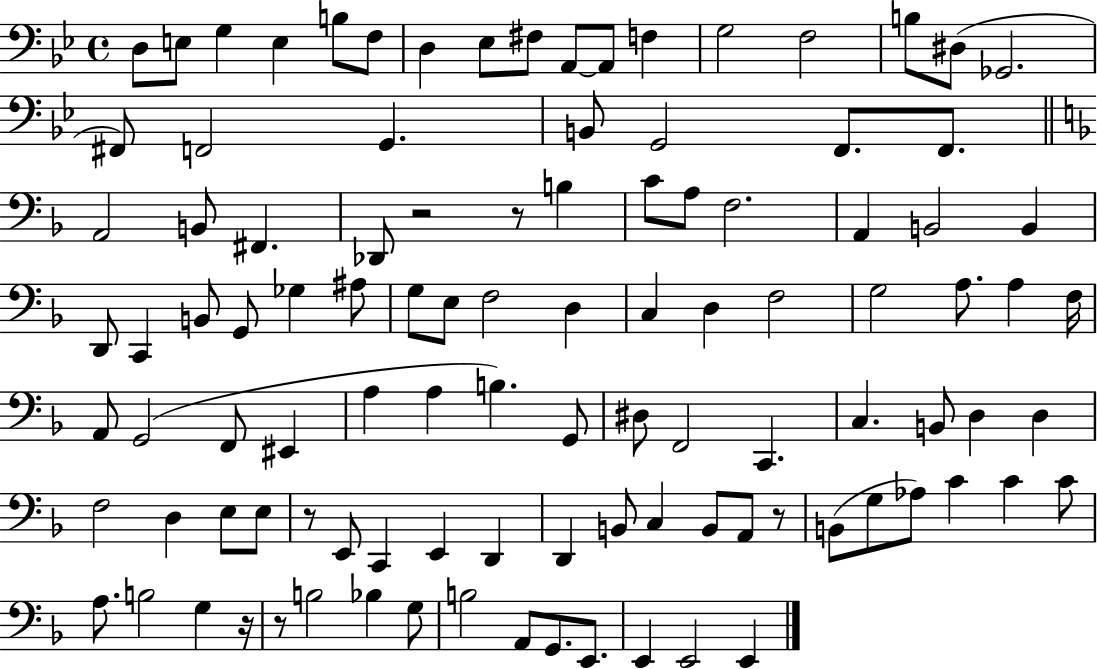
D3/e E3/e G3/q E3/q B3/e F3/e D3/q Eb3/e F#3/e A2/e A2/e F3/q G3/h F3/h B3/e D#3/e Gb2/h. F#2/e F2/h G2/q. B2/e G2/h F2/e. F2/e. A2/h B2/e F#2/q. Db2/e R/h R/e B3/q C4/e A3/e F3/h. A2/q B2/h B2/q D2/e C2/q B2/e G2/e Gb3/q A#3/e G3/e E3/e F3/h D3/q C3/q D3/q F3/h G3/h A3/e. A3/q F3/s A2/e G2/h F2/e E#2/q A3/q A3/q B3/q. G2/e D#3/e F2/h C2/q. C3/q. B2/e D3/q D3/q F3/h D3/q E3/e E3/e R/e E2/e C2/q E2/q D2/q D2/q B2/e C3/q B2/e A2/e R/e B2/e G3/e Ab3/e C4/q C4/q C4/e A3/e. B3/h G3/q R/s R/e B3/h Bb3/q G3/e B3/h A2/e G2/e. E2/e. E2/q E2/h E2/q